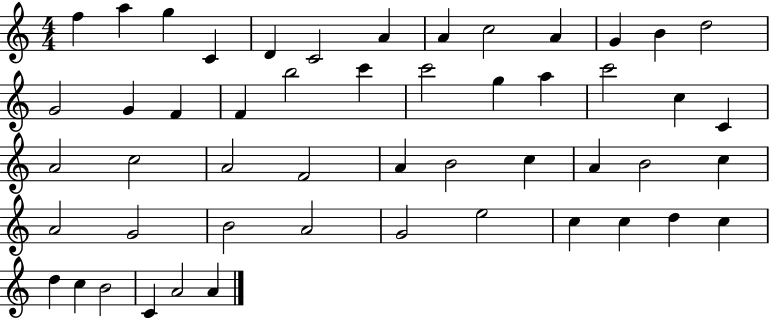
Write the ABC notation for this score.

X:1
T:
M:4/4
L:1/8
K:C
f2 a2 g2 C2 | D2 C4 A2 | A2 c4 A2 | G2 B2 d4 |
G4 G2 F2 | F2 b4 c'2 | c'4 g2 a2 | c'4 c2 C2 |
A4 c4 | A4 F4 | A2 B4 c2 | A2 B4 c2 |
A4 G4 | B4 A4 | G4 e4 | c2 c2 d2 c2 |
d2 c2 B4 | C2 A4 A2 |]